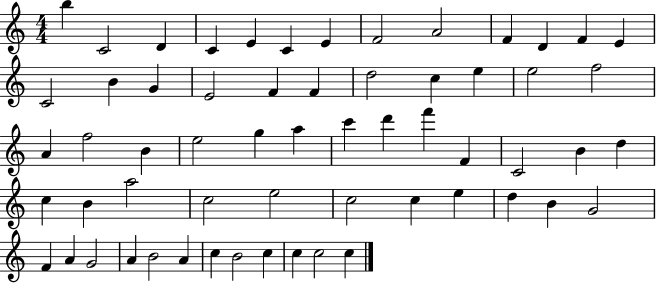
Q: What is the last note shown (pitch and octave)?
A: C5